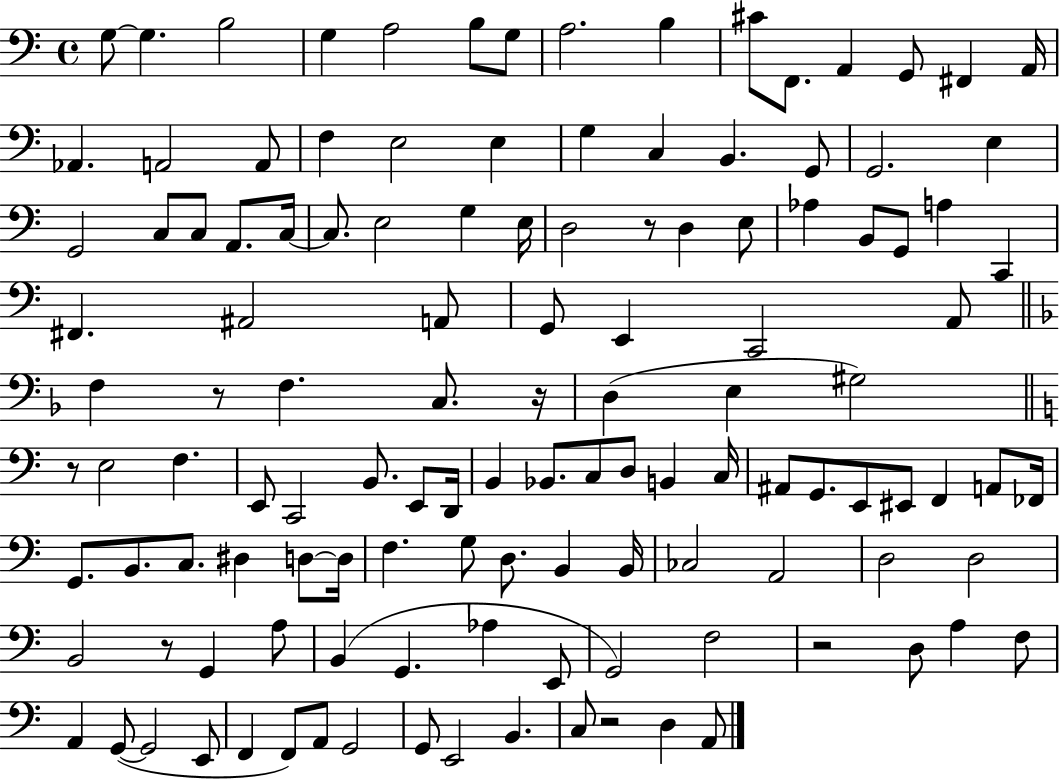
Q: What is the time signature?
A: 4/4